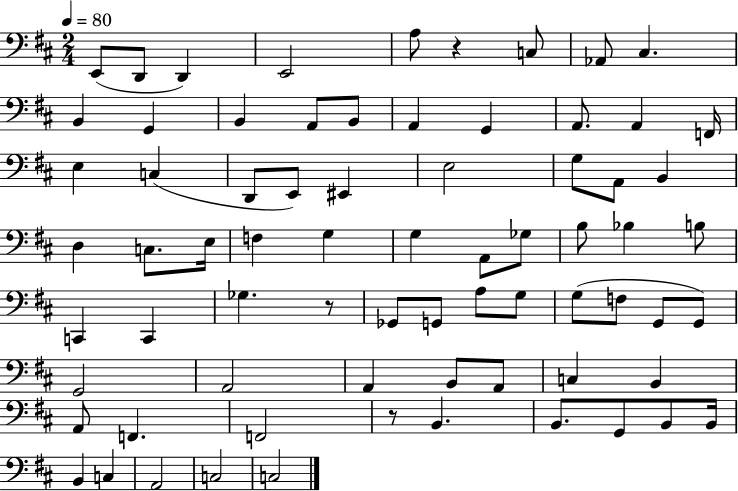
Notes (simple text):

E2/e D2/e D2/q E2/h A3/e R/q C3/e Ab2/e C#3/q. B2/q G2/q B2/q A2/e B2/e A2/q G2/q A2/e. A2/q F2/s E3/q C3/q D2/e E2/e E#2/q E3/h G3/e A2/e B2/q D3/q C3/e. E3/s F3/q G3/q G3/q A2/e Gb3/e B3/e Bb3/q B3/e C2/q C2/q Gb3/q. R/e Gb2/e G2/e A3/e G3/e G3/e F3/e G2/e G2/e G2/h A2/h A2/q B2/e A2/e C3/q B2/q A2/e F2/q. F2/h R/e B2/q. B2/e. G2/e B2/e B2/s B2/q C3/q A2/h C3/h C3/h